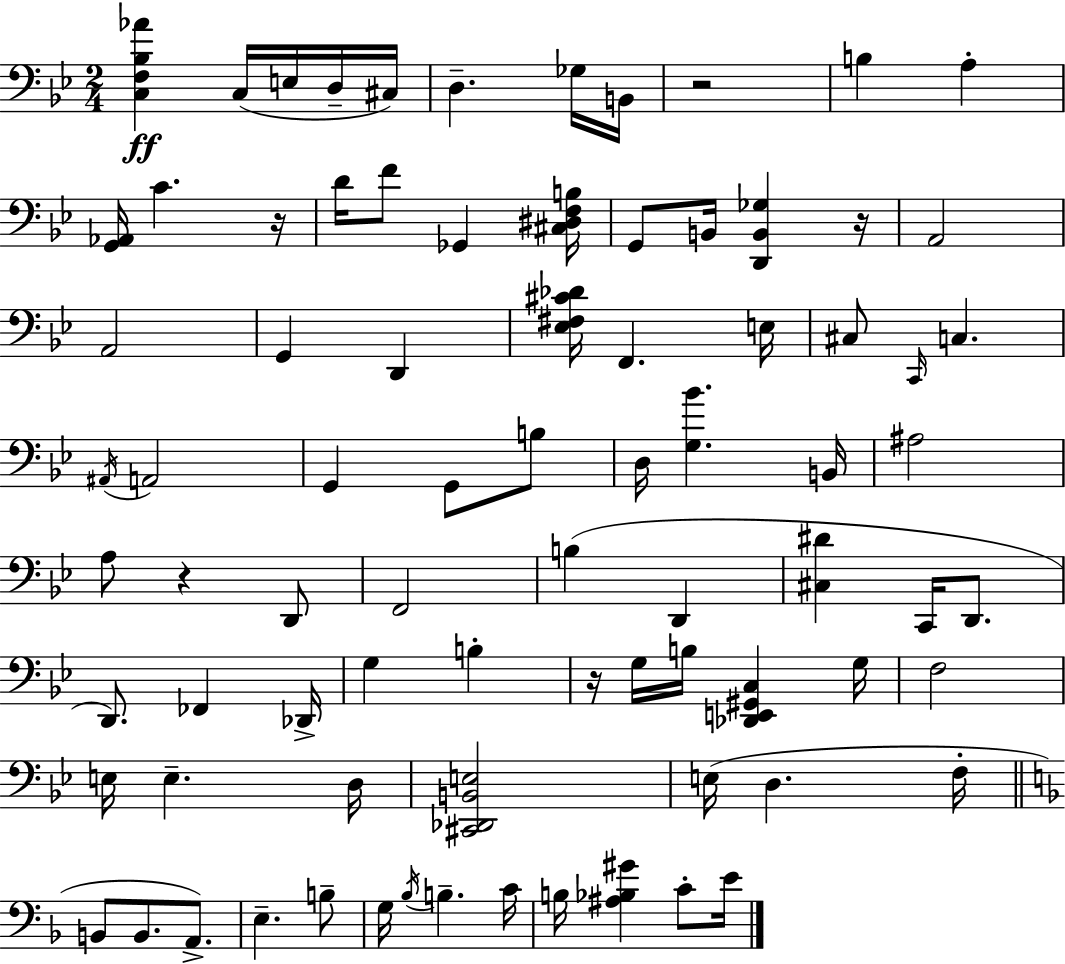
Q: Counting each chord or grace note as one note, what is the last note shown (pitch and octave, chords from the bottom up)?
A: E4